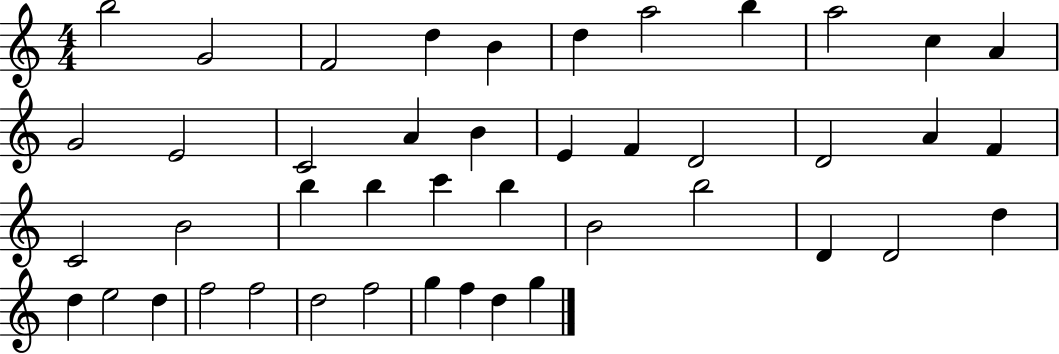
B5/h G4/h F4/h D5/q B4/q D5/q A5/h B5/q A5/h C5/q A4/q G4/h E4/h C4/h A4/q B4/q E4/q F4/q D4/h D4/h A4/q F4/q C4/h B4/h B5/q B5/q C6/q B5/q B4/h B5/h D4/q D4/h D5/q D5/q E5/h D5/q F5/h F5/h D5/h F5/h G5/q F5/q D5/q G5/q